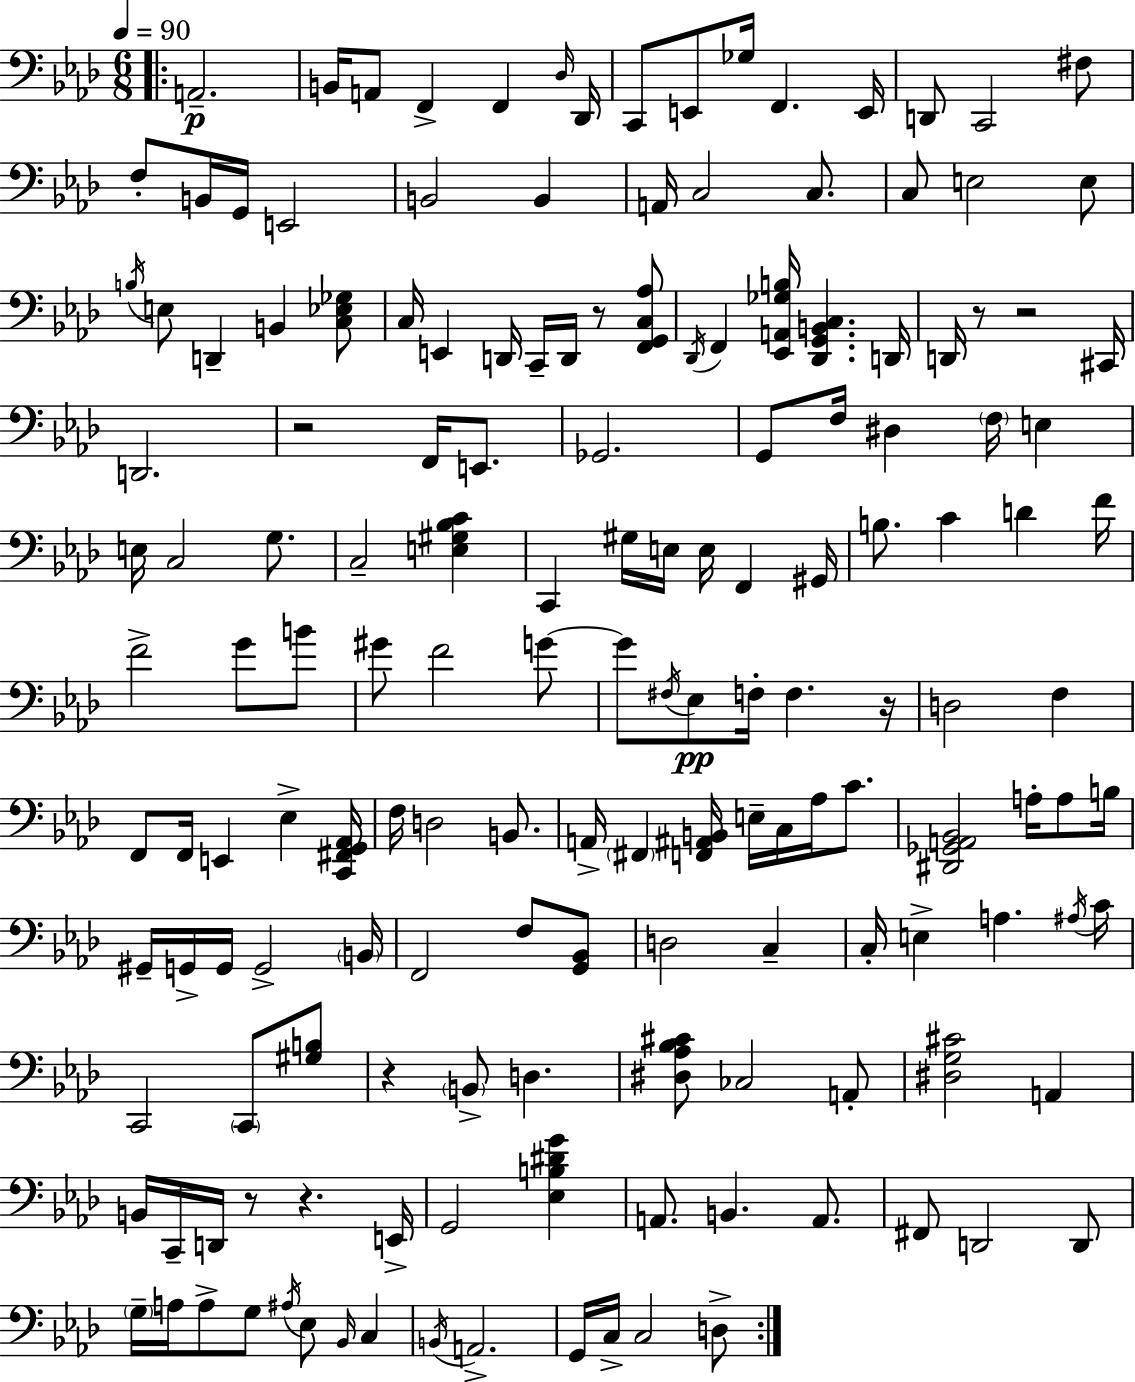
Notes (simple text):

A2/h. B2/s A2/e F2/q F2/q {Db3/s} Db2/s C2/e E2/e Gb3/s F2/q. E2/s D2/e C2/h F#3/e F3/e B2/s G2/s E2/h B2/h B2/q A2/s C3/h C3/e. C3/e E3/h E3/e {B3/s} E3/e D2/q B2/q [C3,Eb3,Gb3]/e C3/s E2/q D2/s C2/s D2/s R/e [F2,G2,C3,Ab3]/e {Db2/s} F2/q [Eb2,A2,Gb3,B3]/s [Db2,G2,B2,C3]/q. D2/s D2/s R/e R/h C#2/s D2/h. R/h F2/s E2/e. Gb2/h. G2/e F3/s D#3/q F3/s E3/q E3/s C3/h G3/e. C3/h [E3,G#3,Bb3,C4]/q C2/q G#3/s E3/s E3/s F2/q G#2/s B3/e. C4/q D4/q F4/s F4/h G4/e B4/e G#4/e F4/h G4/e G4/e {F#3/s} Eb3/e F3/s F3/q. R/s D3/h F3/q F2/e F2/s E2/q Eb3/q [C2,F#2,G2,Ab2]/s F3/s D3/h B2/e. A2/s F#2/q [F2,A#2,B2]/s E3/s C3/s Ab3/s C4/e. [D#2,Gb2,A2,Bb2]/h A3/s A3/e B3/s G#2/s G2/s G2/s G2/h B2/s F2/h F3/e [G2,Bb2]/e D3/h C3/q C3/s E3/q A3/q. {A#3/s} C4/s C2/h C2/e [G#3,B3]/e R/q B2/e D3/q. [D#3,Ab3,Bb3,C#4]/e Cb3/h A2/e [D#3,G3,C#4]/h A2/q B2/s C2/s D2/s R/e R/q. E2/s G2/h [Eb3,B3,D#4,G4]/q A2/e. B2/q. A2/e. F#2/e D2/h D2/e G3/s A3/s A3/e G3/e {A#3/s} Eb3/e {Bb2/s} C3/q {B2/s} A2/h. G2/s C3/s C3/h D3/e